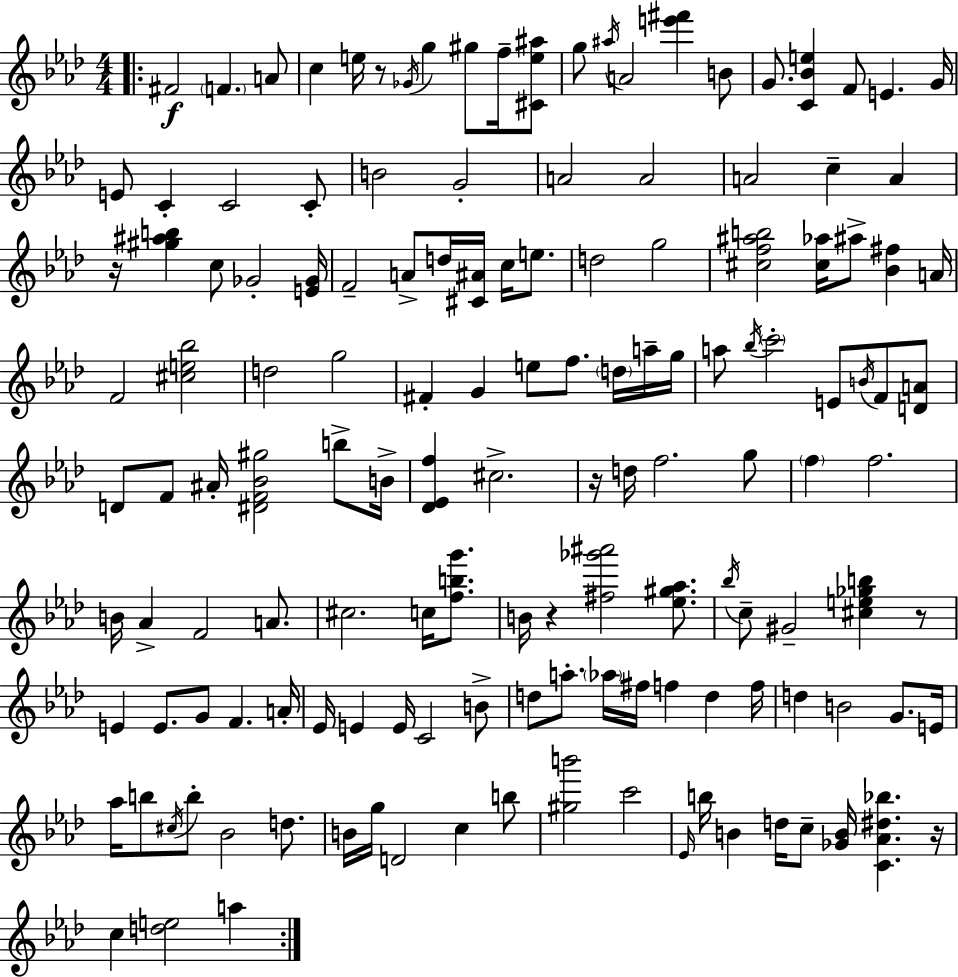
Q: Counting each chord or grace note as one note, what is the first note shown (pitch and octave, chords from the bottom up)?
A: F#4